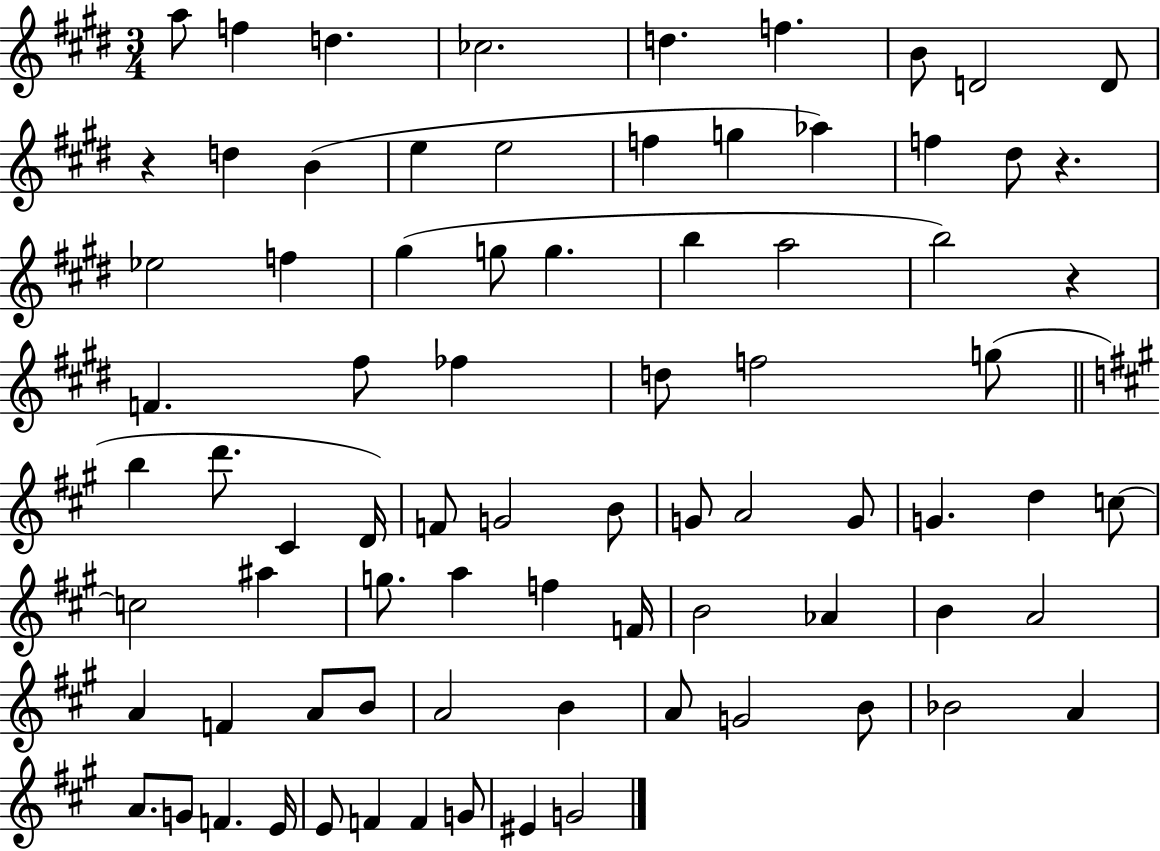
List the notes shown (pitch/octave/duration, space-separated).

A5/e F5/q D5/q. Cb5/h. D5/q. F5/q. B4/e D4/h D4/e R/q D5/q B4/q E5/q E5/h F5/q G5/q Ab5/q F5/q D#5/e R/q. Eb5/h F5/q G#5/q G5/e G5/q. B5/q A5/h B5/h R/q F4/q. F#5/e Fb5/q D5/e F5/h G5/e B5/q D6/e. C#4/q D4/s F4/e G4/h B4/e G4/e A4/h G4/e G4/q. D5/q C5/e C5/h A#5/q G5/e. A5/q F5/q F4/s B4/h Ab4/q B4/q A4/h A4/q F4/q A4/e B4/e A4/h B4/q A4/e G4/h B4/e Bb4/h A4/q A4/e. G4/e F4/q. E4/s E4/e F4/q F4/q G4/e E#4/q G4/h